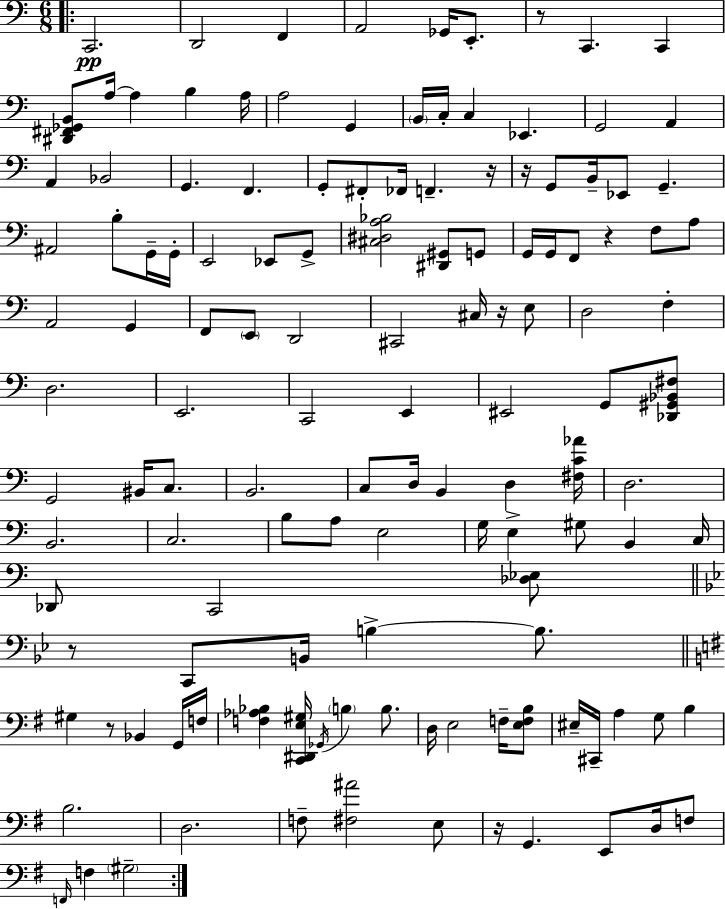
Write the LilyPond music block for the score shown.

{
  \clef bass
  \numericTimeSignature
  \time 6/8
  \key a \minor
  \repeat volta 2 { \bar ".|:" c,2.\pp | d,2 f,4 | a,2 ges,16 e,8.-. | r8 c,4. c,4 | \break <dis, fis, ges, b,>8 a16~ a4 b4 a16 | a2 g,4 | \parenthesize b,16 c16-. c4 ees,4. | g,2 a,4 | \break a,4 bes,2 | g,4. f,4. | g,8-. fis,8-. fes,16 f,4.-- r16 | r16 g,8 b,16-- ees,8 g,4.-- | \break ais,2 b8-. g,16-- g,16-. | e,2 ees,8 g,8-> | <cis dis a bes>2 <dis, gis,>8 g,8 | g,16 g,16 f,8 r4 f8 a8 | \break a,2 g,4 | f,8 \parenthesize e,8 d,2 | cis,2 cis16 r16 e8 | d2 f4-. | \break d2. | e,2. | c,2 e,4 | eis,2 g,8 <des, gis, bes, fis>8 | \break g,2 bis,16 c8. | b,2. | c8 d16 b,4 d4 <fis c' aes'>16 | d2. | \break b,2. | c2. | b8 a8 e2 | g16 e4-> gis8 b,4 c16 | \break des,8 c,2 <des ees>8 | \bar "||" \break \key bes \major r8 c,8 b,16 b4->~ b8. | \bar "||" \break \key e \minor gis4 r8 bes,4 g,16 f16 | <f aes bes>4 <c, dis, e gis>16 \acciaccatura { ges,16 } \parenthesize b4 b8. | d16 e2 f16-- <e f b>8 | eis16-- cis,16-- a4 g8 b4 | \break b2. | d2. | f8-- <fis ais'>2 e8 | r16 g,4. e,8 d16 f8 | \break \grace { f,16 } f4 \parenthesize gis2-- | }
}